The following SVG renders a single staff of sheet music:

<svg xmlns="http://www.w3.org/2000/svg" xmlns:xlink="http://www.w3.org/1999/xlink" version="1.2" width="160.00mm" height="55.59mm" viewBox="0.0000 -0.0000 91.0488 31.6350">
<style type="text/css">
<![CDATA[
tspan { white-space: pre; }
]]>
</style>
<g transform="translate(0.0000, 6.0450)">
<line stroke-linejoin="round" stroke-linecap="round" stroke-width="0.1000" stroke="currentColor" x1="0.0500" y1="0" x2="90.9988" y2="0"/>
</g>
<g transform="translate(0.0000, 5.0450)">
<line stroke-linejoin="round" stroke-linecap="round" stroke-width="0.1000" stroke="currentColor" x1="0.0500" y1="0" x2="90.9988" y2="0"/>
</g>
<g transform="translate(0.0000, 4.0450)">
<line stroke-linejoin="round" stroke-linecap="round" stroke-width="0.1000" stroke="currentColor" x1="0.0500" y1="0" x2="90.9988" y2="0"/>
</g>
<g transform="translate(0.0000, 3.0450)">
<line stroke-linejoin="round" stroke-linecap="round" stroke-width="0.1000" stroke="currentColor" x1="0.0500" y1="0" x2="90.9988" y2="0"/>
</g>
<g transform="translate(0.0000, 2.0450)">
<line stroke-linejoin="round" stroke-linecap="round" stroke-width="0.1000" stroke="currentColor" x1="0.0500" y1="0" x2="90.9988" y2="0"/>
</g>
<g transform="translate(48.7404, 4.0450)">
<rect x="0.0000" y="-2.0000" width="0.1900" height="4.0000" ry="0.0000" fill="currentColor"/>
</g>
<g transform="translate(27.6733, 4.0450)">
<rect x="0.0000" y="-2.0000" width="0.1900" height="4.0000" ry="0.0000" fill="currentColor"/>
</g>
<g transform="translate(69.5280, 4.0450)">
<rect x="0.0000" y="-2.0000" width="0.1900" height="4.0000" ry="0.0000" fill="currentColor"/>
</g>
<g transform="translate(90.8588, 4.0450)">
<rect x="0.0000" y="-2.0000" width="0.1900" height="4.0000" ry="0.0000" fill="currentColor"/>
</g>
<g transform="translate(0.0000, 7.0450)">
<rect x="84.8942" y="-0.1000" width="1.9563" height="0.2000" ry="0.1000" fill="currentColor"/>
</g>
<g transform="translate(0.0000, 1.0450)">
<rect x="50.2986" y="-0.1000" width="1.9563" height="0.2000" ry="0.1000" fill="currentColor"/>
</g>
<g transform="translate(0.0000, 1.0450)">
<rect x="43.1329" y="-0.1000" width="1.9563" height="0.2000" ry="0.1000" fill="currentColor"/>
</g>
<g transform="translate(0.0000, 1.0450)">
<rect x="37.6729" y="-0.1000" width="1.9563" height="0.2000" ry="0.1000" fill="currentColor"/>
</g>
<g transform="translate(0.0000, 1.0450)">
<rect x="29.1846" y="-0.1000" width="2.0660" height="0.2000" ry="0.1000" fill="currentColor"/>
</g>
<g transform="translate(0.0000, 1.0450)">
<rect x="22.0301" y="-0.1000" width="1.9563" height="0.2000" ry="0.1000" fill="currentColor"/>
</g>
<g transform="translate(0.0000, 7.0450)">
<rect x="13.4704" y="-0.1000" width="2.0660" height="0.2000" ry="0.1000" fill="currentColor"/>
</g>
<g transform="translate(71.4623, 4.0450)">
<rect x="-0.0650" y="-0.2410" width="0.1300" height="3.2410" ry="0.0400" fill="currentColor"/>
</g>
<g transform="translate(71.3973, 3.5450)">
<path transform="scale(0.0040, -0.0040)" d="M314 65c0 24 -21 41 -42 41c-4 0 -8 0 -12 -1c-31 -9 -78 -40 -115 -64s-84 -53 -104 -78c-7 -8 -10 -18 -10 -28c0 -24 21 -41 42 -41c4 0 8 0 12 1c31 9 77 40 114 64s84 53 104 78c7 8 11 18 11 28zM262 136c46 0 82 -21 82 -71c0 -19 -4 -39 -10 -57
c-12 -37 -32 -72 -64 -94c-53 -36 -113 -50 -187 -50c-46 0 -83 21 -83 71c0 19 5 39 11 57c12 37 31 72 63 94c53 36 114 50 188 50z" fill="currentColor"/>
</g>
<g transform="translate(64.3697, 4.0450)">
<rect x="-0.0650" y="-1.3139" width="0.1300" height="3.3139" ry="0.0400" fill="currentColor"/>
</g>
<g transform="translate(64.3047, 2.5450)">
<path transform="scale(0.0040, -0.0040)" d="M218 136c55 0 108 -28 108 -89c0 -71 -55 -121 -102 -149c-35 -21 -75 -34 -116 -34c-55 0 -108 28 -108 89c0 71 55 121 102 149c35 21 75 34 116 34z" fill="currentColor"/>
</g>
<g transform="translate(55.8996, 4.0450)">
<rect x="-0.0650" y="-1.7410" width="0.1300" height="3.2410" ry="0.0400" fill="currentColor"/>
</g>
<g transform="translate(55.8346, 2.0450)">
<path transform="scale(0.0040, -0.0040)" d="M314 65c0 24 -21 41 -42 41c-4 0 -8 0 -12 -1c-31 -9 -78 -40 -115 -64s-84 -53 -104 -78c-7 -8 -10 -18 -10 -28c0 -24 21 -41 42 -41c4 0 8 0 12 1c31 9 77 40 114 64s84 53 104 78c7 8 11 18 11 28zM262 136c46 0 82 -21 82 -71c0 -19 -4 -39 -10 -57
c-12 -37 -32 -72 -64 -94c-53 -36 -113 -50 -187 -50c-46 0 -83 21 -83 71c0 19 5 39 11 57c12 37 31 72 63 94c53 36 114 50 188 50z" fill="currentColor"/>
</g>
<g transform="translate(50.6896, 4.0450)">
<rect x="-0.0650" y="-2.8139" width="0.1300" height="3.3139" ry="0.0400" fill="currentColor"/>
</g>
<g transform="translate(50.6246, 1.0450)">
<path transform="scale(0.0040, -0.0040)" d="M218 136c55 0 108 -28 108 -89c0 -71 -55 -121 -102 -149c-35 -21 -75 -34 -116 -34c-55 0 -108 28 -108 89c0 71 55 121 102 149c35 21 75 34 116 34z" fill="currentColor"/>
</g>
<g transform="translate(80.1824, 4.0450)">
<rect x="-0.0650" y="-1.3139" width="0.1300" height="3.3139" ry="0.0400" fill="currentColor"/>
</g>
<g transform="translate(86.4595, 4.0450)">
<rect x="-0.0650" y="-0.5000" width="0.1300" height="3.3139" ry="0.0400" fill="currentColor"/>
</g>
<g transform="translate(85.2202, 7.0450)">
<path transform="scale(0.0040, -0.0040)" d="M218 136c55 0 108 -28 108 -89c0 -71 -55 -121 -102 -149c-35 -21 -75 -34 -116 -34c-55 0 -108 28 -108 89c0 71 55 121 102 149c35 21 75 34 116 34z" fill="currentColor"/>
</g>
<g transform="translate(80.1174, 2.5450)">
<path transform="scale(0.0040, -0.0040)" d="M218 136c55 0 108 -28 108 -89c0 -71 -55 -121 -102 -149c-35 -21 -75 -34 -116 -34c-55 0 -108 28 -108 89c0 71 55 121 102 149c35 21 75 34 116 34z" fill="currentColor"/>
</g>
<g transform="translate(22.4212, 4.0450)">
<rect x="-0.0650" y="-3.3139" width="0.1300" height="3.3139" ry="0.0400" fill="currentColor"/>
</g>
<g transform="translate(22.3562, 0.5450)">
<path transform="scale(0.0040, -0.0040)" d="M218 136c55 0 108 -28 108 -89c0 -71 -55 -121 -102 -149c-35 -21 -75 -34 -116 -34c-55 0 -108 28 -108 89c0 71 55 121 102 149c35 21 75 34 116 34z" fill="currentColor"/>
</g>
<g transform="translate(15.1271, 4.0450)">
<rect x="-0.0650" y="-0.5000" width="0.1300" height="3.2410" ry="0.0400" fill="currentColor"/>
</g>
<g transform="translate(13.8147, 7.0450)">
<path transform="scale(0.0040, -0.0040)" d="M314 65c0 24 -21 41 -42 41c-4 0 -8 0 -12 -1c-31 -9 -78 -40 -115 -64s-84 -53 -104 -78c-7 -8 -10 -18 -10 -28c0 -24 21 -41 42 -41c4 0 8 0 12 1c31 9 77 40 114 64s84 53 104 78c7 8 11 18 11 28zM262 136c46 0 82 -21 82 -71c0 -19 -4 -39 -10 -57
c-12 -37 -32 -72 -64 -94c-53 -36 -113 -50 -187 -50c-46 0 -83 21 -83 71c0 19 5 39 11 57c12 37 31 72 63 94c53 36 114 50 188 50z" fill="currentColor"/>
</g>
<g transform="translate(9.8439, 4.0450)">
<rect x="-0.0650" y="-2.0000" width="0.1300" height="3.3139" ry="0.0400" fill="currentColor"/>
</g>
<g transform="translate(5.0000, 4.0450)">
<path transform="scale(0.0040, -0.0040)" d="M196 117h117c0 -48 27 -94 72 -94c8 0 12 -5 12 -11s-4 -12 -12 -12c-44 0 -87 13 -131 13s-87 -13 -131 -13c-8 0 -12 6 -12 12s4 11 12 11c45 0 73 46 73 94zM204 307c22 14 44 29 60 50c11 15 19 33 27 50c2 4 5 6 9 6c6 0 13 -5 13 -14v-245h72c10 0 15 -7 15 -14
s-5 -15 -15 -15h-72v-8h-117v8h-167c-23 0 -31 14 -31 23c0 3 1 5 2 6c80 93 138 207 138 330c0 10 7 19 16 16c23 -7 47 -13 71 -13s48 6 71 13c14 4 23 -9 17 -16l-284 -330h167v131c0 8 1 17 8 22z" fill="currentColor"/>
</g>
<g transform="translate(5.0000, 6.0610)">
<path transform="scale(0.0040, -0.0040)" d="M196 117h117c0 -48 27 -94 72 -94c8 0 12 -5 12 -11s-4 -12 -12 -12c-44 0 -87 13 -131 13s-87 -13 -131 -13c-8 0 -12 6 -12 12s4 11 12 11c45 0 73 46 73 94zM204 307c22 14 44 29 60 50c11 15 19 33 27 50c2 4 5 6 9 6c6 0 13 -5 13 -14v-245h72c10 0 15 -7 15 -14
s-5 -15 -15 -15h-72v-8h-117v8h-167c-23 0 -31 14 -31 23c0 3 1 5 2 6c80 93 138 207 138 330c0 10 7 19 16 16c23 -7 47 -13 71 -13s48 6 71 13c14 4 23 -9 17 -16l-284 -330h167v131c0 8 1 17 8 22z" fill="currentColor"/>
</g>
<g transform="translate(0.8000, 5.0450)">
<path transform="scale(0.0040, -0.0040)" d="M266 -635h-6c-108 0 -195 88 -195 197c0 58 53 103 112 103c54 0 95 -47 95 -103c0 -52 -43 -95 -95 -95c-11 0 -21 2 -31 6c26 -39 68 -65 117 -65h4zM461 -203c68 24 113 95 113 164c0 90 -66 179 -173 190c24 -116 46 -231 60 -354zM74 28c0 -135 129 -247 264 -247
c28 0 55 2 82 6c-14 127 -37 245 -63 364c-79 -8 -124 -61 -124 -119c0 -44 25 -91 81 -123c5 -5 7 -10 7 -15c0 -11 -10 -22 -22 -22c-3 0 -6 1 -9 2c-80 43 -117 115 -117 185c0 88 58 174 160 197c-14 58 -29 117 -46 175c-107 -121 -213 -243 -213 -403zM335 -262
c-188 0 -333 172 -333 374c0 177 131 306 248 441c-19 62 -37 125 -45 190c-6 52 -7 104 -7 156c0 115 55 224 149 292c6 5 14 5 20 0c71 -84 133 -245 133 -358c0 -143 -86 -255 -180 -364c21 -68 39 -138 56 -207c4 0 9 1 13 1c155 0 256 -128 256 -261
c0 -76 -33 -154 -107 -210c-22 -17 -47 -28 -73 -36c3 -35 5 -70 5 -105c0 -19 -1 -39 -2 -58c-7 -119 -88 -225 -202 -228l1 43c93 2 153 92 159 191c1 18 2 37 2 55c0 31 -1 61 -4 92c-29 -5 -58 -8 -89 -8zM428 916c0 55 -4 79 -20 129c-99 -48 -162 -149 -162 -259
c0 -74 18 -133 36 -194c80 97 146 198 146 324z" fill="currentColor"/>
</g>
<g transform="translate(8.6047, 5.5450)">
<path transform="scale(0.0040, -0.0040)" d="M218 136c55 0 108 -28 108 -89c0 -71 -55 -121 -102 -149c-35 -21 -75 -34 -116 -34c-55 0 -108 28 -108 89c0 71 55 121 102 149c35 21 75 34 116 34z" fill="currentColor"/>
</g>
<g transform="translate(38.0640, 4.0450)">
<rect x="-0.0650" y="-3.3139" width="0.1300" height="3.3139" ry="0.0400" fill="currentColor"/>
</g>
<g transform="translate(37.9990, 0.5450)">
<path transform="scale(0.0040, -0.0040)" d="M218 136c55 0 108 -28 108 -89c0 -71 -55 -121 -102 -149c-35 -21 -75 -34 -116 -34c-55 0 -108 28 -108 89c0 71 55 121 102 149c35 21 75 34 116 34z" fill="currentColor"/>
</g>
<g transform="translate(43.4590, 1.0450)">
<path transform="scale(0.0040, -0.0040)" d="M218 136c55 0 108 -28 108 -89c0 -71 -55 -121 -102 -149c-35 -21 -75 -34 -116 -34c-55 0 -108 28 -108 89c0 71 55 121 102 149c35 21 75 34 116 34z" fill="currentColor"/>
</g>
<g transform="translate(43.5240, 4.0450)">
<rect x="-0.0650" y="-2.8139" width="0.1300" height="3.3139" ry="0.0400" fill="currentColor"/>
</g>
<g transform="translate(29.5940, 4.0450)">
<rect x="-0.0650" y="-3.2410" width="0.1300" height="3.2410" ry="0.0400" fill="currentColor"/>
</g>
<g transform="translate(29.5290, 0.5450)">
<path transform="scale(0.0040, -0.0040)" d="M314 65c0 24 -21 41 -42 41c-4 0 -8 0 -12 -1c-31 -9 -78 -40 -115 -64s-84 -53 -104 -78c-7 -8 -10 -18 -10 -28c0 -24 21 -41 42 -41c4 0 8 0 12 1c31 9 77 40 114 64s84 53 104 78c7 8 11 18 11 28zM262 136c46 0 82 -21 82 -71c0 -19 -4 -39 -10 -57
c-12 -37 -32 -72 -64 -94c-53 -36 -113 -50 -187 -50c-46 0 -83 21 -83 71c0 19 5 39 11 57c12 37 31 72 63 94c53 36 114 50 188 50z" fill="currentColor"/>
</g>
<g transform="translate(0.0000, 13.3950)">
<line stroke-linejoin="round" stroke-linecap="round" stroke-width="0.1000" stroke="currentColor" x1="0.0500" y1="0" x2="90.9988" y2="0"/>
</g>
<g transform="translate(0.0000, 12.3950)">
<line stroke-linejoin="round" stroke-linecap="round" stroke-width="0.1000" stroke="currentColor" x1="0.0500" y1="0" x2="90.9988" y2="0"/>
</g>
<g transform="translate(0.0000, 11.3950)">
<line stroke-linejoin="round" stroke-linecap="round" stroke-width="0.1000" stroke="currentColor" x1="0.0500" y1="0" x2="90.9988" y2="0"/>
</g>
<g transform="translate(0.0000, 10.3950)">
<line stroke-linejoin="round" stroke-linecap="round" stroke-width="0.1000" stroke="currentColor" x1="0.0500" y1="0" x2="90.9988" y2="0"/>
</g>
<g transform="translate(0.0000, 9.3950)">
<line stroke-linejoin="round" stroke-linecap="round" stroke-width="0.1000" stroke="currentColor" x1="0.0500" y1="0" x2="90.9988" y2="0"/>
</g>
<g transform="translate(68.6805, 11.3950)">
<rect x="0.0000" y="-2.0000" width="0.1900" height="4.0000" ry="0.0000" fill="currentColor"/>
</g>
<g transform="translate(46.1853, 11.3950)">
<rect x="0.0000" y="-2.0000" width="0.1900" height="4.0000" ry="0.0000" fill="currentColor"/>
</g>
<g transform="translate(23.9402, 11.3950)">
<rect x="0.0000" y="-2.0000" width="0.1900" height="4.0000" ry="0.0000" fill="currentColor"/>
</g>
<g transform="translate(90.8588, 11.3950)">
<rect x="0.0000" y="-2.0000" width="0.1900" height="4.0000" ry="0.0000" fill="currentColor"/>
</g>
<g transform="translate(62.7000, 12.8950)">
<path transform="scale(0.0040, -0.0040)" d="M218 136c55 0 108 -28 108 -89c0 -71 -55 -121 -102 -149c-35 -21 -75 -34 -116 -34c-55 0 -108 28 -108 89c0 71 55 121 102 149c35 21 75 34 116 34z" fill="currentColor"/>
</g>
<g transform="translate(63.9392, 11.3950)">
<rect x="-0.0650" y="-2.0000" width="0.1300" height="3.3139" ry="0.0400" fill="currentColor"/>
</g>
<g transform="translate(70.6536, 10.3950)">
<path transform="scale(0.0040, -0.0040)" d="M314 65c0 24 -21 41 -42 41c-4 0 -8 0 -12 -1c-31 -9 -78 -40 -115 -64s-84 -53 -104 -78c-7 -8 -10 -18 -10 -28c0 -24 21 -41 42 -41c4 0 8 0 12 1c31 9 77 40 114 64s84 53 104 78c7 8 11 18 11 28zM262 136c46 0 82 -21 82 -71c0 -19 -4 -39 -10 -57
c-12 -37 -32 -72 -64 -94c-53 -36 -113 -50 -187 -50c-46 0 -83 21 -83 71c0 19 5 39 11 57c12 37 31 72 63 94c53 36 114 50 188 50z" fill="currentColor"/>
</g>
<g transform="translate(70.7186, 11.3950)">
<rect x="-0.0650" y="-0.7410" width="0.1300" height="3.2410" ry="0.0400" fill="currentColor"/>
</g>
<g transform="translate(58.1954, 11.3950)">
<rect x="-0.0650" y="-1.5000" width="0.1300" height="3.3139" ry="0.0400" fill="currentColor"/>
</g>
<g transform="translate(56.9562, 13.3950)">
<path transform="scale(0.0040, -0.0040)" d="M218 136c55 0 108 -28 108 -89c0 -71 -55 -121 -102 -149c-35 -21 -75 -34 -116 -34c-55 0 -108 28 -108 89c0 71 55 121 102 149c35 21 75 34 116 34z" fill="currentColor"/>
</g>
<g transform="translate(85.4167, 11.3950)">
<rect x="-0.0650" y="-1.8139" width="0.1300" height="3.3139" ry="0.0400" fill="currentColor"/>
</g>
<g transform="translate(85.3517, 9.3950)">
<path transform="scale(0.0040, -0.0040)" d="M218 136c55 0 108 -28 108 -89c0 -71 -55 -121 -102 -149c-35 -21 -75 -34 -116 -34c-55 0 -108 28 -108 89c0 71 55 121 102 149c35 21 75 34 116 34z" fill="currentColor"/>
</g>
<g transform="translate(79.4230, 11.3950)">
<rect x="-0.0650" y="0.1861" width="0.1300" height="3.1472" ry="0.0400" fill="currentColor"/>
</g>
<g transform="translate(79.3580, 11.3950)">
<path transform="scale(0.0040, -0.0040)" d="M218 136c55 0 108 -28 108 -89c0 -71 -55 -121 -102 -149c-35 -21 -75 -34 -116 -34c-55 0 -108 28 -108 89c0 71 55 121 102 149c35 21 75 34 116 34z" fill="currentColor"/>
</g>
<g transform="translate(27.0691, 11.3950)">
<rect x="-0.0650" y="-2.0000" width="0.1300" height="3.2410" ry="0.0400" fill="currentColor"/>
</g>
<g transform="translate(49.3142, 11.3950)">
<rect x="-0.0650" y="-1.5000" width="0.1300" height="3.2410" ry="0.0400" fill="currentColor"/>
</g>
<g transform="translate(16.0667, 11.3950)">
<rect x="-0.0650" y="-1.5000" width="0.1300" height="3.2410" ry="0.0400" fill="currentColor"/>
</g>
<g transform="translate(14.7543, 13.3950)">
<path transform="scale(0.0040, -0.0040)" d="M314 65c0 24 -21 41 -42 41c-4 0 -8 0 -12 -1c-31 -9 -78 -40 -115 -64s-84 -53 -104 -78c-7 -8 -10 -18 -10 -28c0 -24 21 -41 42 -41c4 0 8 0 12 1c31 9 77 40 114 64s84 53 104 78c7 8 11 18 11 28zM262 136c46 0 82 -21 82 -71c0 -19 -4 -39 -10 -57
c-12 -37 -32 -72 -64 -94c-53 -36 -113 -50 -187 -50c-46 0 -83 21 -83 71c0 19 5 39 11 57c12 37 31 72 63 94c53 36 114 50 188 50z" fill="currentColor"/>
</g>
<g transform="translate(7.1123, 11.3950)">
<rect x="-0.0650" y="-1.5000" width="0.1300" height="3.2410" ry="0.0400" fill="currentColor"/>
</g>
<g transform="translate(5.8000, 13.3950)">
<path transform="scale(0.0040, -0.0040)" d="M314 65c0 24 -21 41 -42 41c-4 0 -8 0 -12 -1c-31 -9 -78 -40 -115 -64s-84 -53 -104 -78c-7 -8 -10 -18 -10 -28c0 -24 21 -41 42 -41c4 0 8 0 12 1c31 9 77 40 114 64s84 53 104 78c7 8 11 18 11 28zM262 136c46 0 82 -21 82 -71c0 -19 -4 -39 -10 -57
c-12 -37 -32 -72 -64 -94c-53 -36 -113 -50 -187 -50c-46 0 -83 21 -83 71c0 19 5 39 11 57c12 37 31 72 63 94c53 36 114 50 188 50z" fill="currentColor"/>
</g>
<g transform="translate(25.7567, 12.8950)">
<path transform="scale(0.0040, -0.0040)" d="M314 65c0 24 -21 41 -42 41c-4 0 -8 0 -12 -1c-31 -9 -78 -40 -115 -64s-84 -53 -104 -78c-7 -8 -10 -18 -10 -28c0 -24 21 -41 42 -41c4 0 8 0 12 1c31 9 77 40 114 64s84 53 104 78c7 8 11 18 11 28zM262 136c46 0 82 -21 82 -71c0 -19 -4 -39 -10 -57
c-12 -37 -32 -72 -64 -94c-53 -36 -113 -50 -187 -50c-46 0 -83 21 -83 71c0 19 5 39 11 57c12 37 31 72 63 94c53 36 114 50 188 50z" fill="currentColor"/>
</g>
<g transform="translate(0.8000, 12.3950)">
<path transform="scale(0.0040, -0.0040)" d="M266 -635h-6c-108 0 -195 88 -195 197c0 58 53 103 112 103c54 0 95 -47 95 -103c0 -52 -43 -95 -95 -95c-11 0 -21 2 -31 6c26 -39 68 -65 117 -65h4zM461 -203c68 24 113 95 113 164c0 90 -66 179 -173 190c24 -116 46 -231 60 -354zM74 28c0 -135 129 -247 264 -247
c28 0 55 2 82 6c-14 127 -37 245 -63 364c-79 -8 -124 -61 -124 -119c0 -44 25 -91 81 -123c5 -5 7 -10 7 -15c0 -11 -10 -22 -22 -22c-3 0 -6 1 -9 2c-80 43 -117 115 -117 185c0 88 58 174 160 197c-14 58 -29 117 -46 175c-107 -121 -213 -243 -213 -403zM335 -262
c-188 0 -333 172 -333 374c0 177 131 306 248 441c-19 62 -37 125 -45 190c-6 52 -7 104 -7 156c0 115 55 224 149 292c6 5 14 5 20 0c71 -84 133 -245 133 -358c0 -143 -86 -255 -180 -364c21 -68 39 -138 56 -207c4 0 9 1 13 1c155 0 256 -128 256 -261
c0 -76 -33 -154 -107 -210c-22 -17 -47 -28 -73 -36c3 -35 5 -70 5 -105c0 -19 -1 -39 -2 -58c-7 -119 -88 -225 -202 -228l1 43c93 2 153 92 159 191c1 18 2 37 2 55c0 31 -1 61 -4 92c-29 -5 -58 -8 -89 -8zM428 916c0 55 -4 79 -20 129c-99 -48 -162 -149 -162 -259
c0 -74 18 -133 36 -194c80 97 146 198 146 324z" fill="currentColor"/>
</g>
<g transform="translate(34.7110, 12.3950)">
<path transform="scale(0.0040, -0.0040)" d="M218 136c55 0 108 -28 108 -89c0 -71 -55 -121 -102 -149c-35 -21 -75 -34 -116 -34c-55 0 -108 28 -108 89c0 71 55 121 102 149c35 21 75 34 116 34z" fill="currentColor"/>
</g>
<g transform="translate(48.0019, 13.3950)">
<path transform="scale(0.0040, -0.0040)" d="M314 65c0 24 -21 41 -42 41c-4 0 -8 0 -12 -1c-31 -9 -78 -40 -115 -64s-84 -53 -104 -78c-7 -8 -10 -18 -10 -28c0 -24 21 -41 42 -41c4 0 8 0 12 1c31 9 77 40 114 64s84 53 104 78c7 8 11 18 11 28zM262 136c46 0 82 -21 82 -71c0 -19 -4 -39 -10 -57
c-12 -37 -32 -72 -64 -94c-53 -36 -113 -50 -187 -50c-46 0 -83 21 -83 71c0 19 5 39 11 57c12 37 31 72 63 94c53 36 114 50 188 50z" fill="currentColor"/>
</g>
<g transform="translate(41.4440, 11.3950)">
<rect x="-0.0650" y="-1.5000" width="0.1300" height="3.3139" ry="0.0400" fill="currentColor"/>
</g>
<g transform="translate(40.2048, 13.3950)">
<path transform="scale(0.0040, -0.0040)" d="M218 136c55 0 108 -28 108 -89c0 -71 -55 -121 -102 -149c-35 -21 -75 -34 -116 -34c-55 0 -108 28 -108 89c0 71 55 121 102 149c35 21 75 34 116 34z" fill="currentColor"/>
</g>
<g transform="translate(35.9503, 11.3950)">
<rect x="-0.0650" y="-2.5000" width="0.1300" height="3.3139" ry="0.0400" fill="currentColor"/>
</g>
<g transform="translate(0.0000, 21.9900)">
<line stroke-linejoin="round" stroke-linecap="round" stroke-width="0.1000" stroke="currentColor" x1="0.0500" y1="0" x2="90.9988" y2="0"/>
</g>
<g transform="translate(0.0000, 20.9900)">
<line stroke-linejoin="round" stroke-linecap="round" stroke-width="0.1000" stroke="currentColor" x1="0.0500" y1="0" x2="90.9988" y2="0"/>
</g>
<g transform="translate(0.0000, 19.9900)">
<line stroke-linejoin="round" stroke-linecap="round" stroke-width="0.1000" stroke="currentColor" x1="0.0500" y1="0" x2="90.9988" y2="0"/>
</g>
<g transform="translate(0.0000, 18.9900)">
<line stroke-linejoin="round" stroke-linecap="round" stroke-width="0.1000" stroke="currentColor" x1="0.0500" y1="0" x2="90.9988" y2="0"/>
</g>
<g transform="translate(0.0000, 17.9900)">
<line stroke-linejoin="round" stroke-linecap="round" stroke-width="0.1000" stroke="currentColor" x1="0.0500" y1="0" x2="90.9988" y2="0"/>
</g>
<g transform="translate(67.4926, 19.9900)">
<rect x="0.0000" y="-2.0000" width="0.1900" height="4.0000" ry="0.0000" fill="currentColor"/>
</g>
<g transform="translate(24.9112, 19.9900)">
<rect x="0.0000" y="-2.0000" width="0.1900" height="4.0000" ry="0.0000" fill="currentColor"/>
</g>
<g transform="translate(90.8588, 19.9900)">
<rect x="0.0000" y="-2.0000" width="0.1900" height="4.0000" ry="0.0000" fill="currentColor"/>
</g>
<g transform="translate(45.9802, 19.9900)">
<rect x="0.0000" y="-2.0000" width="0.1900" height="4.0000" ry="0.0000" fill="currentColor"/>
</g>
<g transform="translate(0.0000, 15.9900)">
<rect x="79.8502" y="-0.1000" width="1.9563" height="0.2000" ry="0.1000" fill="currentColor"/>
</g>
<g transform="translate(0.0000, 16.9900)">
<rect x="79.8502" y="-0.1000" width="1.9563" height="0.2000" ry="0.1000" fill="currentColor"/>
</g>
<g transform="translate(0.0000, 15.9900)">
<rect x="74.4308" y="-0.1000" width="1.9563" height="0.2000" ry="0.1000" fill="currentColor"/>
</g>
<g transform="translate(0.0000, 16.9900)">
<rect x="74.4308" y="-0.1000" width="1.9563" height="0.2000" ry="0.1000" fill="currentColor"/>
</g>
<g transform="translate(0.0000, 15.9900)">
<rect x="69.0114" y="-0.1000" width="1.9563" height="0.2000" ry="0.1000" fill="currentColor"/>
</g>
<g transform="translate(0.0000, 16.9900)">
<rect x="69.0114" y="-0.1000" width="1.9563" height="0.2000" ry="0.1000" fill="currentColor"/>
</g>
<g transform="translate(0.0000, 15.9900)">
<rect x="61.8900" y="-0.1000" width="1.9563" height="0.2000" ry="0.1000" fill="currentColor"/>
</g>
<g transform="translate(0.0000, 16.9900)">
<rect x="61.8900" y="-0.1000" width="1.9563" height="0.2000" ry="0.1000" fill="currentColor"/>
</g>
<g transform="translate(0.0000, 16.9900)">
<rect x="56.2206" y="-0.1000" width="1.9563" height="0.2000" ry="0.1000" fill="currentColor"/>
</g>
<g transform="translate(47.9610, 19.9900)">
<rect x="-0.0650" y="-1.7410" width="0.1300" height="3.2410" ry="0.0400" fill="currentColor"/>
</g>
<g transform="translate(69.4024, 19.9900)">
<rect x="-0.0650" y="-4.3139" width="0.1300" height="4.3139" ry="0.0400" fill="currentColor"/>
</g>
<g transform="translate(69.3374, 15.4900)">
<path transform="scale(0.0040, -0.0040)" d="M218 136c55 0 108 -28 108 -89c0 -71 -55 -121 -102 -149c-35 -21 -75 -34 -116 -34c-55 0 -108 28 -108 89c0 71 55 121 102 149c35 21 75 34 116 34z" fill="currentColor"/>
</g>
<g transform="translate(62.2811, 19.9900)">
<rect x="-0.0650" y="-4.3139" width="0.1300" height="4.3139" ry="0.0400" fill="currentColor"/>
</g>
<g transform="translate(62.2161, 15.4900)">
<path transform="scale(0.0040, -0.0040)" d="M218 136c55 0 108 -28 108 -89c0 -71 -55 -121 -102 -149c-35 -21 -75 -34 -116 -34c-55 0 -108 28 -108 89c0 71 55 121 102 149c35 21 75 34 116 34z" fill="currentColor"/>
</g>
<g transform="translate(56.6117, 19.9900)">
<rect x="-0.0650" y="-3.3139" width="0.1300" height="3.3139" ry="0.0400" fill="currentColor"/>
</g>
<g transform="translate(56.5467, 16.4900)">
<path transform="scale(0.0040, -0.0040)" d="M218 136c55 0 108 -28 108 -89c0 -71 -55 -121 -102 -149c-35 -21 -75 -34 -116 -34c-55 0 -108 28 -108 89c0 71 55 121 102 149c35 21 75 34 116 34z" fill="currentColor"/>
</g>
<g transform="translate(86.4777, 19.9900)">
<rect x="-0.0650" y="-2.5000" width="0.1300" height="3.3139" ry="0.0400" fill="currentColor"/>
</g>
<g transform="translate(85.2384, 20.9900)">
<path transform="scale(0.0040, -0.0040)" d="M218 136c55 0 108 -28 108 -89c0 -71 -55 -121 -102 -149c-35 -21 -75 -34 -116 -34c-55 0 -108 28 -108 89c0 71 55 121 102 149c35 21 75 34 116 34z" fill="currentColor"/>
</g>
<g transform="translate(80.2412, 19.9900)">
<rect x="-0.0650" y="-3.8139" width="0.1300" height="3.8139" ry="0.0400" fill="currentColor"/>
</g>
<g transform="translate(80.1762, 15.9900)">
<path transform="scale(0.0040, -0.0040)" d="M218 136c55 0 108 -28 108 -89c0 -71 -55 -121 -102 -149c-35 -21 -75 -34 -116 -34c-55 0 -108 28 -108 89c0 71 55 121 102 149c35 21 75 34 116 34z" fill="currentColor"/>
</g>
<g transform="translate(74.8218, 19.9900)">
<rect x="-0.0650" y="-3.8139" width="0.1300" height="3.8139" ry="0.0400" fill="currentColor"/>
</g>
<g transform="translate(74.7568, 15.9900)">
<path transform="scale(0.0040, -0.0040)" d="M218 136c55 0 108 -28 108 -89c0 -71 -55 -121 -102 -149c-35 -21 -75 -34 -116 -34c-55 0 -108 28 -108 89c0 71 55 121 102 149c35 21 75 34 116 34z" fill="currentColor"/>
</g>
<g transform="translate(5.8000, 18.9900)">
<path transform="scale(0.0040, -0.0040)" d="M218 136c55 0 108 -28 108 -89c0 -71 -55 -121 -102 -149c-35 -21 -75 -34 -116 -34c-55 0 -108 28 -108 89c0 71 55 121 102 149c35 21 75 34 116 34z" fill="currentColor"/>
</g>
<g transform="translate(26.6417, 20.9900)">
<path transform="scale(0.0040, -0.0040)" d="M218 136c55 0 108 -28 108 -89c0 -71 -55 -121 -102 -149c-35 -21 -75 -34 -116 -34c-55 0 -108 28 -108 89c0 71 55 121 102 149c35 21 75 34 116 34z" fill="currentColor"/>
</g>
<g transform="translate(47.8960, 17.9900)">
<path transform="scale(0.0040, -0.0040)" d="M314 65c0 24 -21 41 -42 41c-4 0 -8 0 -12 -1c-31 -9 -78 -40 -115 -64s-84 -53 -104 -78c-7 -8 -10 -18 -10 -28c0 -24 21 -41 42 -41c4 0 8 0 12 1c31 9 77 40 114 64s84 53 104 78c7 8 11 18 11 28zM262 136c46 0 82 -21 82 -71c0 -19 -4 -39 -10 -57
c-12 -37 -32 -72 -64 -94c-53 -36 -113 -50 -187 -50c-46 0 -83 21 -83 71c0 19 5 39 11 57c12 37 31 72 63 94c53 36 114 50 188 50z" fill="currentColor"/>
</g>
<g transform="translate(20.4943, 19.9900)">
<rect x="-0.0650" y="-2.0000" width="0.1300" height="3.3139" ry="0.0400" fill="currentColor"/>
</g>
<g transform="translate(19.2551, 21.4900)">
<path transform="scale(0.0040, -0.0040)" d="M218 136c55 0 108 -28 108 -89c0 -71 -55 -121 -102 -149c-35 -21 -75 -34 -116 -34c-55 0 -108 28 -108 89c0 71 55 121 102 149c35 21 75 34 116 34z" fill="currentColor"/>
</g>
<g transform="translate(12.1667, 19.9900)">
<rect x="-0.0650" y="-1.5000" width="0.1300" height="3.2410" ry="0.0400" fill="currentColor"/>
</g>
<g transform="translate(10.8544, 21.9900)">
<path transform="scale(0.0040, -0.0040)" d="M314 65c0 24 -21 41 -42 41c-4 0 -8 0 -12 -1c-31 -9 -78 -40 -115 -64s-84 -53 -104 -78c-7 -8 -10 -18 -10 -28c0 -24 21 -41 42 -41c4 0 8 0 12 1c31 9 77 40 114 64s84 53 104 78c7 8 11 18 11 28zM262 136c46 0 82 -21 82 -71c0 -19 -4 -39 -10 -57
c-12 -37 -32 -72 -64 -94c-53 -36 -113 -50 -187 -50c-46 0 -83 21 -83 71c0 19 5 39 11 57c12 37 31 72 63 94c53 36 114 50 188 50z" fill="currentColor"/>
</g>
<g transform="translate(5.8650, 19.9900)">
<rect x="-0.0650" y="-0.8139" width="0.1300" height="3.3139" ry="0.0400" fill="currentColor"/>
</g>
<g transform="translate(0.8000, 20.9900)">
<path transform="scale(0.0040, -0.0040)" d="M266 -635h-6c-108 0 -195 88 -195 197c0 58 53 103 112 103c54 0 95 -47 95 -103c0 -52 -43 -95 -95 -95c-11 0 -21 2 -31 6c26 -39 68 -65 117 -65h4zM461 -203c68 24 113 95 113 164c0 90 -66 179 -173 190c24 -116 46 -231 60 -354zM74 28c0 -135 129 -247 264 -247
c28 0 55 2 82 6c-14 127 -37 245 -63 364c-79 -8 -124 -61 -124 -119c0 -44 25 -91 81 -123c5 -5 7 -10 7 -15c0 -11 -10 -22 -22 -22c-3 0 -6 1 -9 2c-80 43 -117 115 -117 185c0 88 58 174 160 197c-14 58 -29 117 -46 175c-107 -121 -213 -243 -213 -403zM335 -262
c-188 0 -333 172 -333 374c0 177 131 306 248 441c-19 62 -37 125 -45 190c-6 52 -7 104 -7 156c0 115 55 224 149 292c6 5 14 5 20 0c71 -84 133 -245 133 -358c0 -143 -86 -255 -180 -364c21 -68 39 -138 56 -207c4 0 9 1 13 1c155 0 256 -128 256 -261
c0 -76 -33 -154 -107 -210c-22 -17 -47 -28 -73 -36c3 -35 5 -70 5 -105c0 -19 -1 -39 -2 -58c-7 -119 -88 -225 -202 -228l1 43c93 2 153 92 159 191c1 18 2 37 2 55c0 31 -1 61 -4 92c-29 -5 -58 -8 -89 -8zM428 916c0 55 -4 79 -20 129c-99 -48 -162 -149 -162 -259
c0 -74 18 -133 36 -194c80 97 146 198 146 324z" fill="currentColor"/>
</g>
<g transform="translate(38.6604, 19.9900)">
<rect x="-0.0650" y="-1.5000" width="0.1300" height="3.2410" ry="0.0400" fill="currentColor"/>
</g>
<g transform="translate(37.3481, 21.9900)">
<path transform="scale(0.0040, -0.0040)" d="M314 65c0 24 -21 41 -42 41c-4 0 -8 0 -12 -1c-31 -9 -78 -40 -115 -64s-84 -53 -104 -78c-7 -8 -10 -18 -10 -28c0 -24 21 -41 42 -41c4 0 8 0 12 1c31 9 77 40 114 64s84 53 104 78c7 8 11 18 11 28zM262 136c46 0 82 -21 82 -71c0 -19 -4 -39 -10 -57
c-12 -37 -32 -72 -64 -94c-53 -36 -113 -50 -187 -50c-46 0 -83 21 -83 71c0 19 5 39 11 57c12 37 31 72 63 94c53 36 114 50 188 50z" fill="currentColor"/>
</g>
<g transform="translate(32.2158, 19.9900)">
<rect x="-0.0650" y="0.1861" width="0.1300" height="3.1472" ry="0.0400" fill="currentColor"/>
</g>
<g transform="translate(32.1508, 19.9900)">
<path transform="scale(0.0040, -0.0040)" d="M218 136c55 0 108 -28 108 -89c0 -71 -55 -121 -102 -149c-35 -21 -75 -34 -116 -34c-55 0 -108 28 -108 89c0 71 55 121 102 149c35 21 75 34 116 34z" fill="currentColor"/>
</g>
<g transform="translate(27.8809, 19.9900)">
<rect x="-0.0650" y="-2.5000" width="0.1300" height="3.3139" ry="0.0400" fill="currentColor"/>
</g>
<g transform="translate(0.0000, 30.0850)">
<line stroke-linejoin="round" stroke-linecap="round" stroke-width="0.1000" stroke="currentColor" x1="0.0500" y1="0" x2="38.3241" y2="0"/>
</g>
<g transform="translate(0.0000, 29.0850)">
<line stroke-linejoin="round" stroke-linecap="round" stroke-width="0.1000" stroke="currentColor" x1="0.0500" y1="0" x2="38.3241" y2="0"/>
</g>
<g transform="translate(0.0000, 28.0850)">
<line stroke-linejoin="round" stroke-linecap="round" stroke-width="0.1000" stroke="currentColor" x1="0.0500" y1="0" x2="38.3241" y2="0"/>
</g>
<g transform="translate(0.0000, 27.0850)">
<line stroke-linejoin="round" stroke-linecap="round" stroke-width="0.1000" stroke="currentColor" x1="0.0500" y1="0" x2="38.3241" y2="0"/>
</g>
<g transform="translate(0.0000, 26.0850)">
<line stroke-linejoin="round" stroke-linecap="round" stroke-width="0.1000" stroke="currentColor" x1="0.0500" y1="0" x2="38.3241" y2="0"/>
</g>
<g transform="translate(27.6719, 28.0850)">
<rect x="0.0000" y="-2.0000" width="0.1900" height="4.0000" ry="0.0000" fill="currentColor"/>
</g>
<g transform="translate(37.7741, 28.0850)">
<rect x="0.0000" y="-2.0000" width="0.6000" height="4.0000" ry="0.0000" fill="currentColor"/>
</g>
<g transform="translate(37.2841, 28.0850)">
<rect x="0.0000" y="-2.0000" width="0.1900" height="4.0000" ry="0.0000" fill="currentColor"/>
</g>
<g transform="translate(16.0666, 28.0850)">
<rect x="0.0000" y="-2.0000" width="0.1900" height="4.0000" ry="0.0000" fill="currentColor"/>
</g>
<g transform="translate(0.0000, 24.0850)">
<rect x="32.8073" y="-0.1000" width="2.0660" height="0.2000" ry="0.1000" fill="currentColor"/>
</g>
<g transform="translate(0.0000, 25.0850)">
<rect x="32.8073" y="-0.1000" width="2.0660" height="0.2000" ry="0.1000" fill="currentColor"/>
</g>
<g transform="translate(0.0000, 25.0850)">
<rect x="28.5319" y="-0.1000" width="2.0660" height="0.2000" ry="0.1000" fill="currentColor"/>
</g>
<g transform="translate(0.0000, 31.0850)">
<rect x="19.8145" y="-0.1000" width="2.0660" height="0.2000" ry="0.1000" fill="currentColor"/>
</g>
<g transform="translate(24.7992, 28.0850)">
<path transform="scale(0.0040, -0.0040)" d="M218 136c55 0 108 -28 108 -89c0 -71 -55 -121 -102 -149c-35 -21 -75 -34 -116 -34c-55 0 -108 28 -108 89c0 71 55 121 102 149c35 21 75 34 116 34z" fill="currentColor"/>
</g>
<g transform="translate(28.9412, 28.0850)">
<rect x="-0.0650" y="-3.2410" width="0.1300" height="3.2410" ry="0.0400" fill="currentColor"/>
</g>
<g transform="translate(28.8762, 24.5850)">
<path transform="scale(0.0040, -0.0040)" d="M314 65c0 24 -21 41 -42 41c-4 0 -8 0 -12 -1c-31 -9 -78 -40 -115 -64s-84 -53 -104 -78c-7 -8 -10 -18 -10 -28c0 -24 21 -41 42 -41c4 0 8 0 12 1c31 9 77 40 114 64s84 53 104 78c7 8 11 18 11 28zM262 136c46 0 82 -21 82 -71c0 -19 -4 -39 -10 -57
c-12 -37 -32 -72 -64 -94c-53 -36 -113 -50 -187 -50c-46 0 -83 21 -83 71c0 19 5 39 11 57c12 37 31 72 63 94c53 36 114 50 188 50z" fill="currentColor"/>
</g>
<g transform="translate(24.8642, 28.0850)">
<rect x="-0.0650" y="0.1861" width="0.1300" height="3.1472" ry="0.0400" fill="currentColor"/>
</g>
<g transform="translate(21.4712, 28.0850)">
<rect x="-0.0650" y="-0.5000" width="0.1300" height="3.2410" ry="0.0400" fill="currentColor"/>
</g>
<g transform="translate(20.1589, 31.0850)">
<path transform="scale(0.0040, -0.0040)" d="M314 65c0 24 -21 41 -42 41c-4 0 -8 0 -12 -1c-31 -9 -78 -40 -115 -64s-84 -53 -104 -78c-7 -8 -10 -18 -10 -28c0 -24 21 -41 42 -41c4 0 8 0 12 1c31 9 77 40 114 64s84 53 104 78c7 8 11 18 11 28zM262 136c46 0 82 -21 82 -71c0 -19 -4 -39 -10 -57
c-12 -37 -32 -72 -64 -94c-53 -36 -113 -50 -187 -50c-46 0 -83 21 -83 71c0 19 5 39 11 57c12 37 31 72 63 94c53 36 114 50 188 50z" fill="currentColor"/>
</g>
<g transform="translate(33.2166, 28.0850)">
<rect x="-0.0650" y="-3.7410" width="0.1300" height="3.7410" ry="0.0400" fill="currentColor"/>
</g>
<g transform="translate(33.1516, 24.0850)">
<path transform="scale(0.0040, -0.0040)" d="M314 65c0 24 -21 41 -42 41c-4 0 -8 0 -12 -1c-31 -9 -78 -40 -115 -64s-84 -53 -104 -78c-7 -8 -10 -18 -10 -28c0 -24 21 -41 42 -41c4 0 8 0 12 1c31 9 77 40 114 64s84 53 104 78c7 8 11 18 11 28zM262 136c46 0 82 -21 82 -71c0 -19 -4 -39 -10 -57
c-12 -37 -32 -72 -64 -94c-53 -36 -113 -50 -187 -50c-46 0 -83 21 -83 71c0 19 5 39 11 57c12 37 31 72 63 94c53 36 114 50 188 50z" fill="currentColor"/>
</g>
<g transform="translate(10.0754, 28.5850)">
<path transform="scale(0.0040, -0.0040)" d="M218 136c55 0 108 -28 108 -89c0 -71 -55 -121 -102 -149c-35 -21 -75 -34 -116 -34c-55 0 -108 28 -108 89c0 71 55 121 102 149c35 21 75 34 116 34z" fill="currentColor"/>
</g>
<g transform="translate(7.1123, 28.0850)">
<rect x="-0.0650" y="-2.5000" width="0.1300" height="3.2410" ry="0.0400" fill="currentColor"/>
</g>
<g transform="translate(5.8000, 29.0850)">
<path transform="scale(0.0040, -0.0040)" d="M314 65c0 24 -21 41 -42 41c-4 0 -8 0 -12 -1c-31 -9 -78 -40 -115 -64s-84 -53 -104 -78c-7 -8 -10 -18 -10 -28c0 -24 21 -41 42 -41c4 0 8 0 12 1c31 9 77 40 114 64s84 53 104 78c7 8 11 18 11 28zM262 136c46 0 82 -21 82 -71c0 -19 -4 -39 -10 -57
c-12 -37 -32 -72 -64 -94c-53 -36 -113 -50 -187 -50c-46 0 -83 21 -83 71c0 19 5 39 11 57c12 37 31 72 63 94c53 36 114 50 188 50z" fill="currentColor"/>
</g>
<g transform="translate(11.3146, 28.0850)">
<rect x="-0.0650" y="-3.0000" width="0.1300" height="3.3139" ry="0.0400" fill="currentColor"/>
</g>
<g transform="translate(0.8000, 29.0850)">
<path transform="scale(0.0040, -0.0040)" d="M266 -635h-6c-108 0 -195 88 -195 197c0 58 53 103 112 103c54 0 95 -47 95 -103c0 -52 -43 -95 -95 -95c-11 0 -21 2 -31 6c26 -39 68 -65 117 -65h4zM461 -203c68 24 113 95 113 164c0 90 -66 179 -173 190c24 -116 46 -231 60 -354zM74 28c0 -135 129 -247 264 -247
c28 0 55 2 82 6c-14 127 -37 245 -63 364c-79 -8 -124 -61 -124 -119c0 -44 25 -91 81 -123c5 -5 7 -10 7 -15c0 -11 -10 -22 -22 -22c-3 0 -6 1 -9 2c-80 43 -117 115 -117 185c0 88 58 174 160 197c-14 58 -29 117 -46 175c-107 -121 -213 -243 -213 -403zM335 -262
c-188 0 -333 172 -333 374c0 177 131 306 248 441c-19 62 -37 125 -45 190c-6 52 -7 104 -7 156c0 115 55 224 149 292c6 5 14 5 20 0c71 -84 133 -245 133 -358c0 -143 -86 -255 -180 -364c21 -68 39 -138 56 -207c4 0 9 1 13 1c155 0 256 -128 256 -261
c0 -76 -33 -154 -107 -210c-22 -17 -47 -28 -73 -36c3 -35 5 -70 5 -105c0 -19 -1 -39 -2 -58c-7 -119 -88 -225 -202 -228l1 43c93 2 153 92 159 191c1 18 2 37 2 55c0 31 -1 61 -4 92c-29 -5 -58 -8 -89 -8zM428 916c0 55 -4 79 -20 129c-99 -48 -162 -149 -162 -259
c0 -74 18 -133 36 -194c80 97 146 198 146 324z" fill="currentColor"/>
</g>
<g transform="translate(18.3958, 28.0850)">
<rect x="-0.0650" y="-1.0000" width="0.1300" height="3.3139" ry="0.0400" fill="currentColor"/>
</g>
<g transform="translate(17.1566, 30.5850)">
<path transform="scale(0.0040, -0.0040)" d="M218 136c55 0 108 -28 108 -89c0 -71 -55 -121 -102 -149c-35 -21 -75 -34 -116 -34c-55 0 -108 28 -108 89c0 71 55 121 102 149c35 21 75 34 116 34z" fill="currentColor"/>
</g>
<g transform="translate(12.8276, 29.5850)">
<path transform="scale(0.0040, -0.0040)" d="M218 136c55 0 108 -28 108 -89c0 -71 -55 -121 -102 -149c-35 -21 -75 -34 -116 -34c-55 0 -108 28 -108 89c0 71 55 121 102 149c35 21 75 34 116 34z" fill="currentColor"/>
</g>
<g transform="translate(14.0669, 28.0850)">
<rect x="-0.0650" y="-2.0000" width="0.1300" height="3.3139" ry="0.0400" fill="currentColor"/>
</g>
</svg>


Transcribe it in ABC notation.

X:1
T:
M:4/4
L:1/8
K:C
F2 C4 b2 | b4 b2 a2 | a2 f4 e2 | c4 e2 C2 |
E4 E4 | F4 G2 E2 | E4 E2 F2 | d4 B2 f2 |
d2 E4 F2 | G2 B2 E4 | f4 b2 d'2 | d'2 c'2 c'2 G2 |
G4 A2 F2 | D2 C4 B2 | b4 c'4 |]